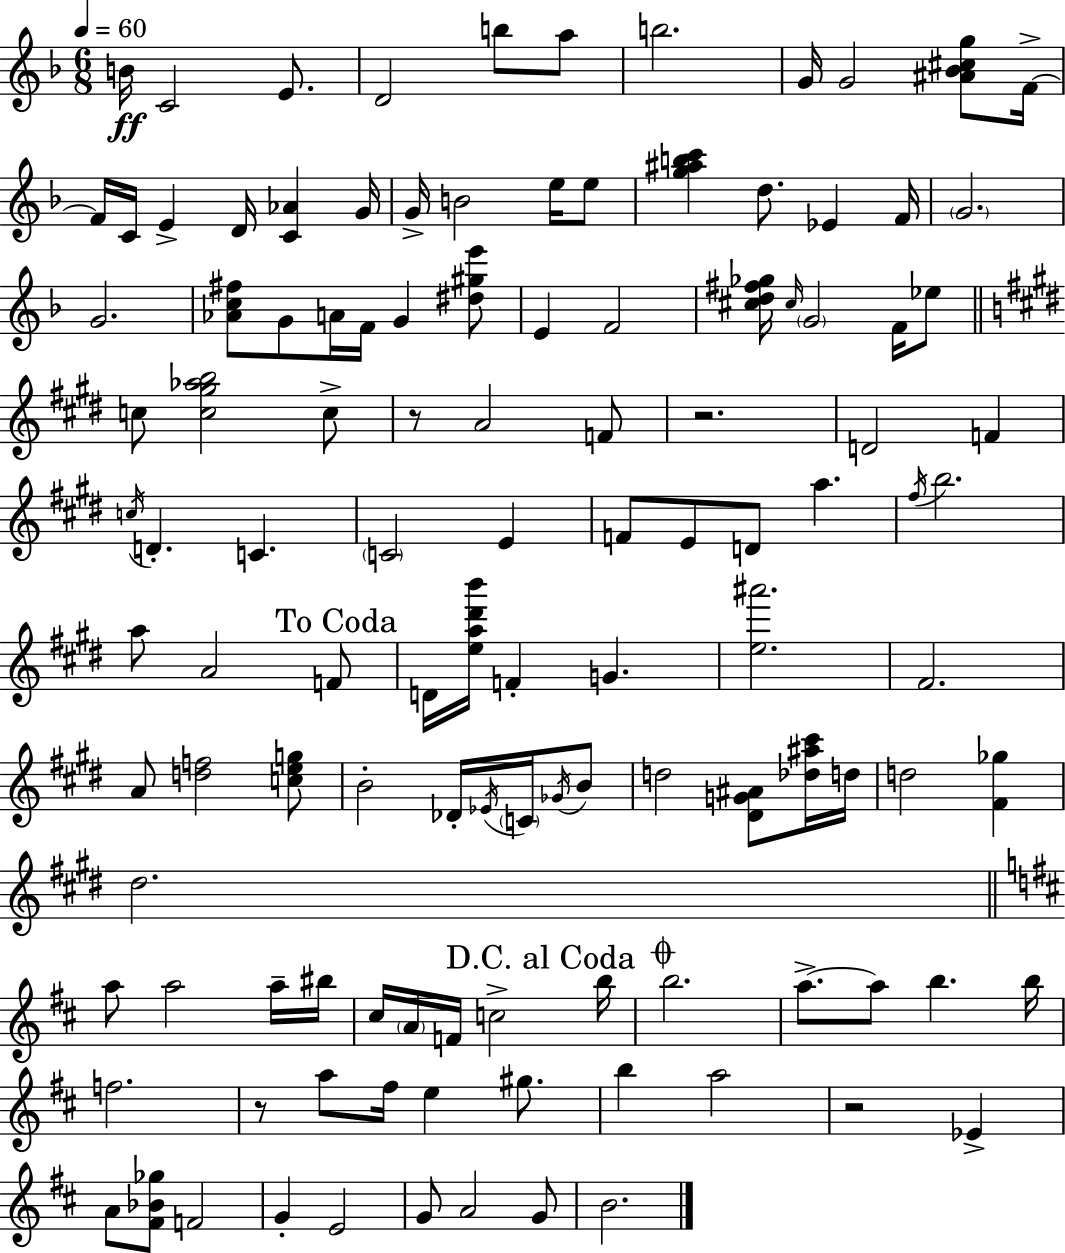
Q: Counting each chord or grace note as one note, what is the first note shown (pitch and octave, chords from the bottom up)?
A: B4